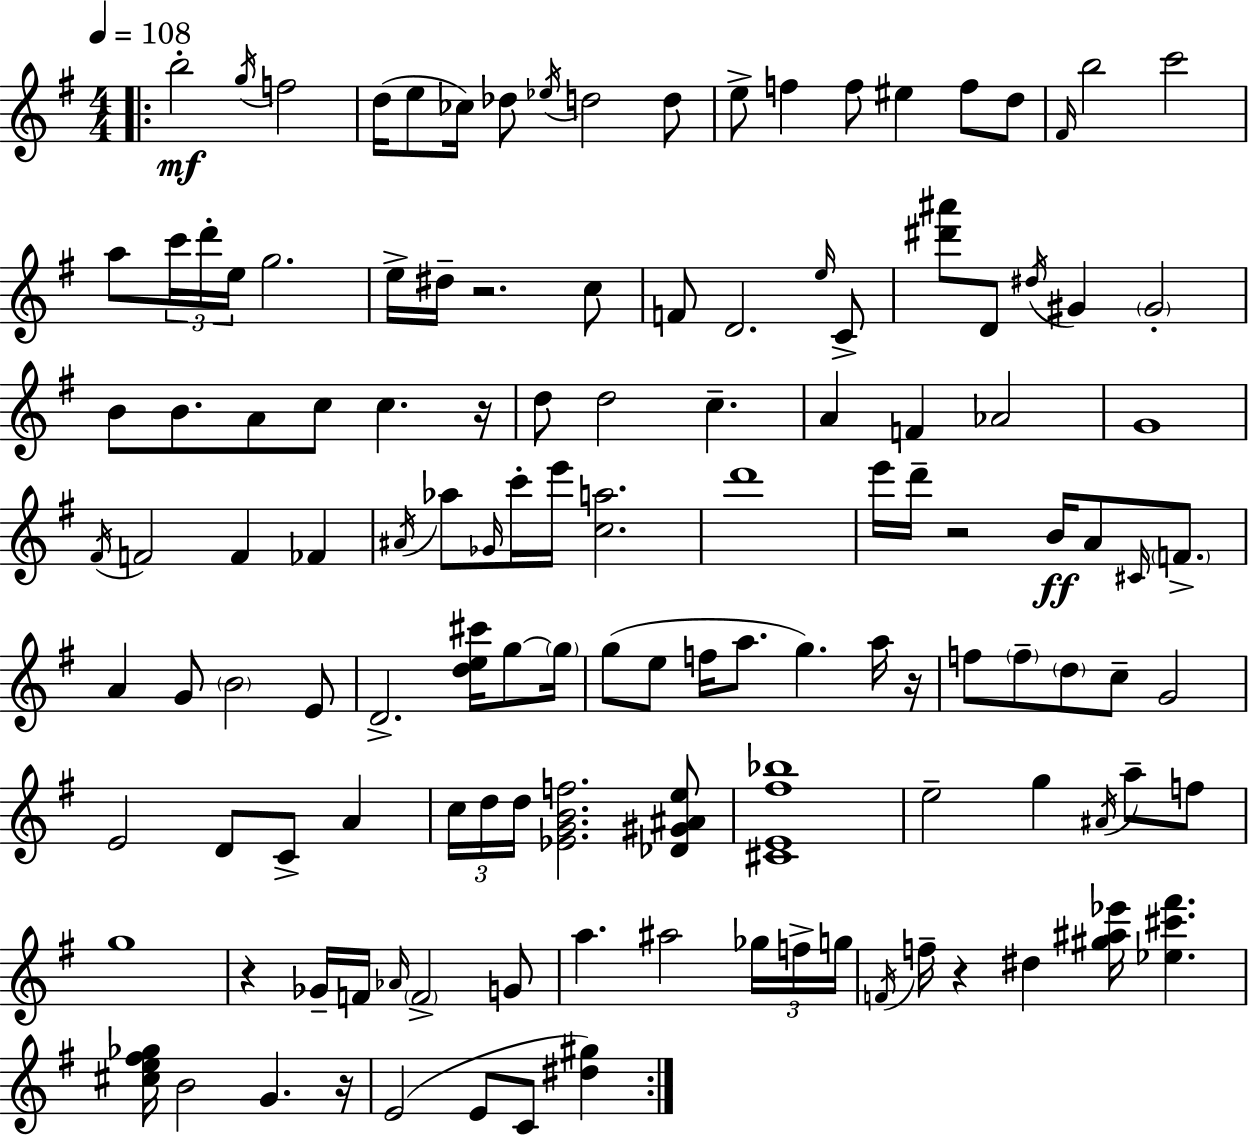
B5/h {G5/s} F5/h D5/s E5/e Cb5/s Db5/e {Eb5/s} D5/h D5/e E5/e F5/q F5/e E#5/q F5/e D5/e {F#4/s} B5/h C6/h A5/e 3(C6/s D6/s E5/s) G5/h. E5/s D#5/s R/h. C5/e F4/e D4/h. {E5/s} C4/e [D#6,A#6]/e D4/e {D#5/s} G#4/q G#4/h B4/e B4/e. A4/e C5/e C5/q. R/s D5/e D5/h C5/q. A4/q F4/q Ab4/h G4/w {F#4/s} F4/h F4/q Fb4/q {A#4/s} Ab5/e {Gb4/s} C6/s E6/s [C5,A5]/h. D6/w E6/s D6/s R/h B4/s A4/e {C#4/s} F4/e. A4/q G4/e B4/h E4/e D4/h. [D5,E5,C#6]/s G5/e G5/s G5/e E5/e F5/s A5/e. G5/q. A5/s R/s F5/e F5/e D5/e C5/e G4/h E4/h D4/e C4/e A4/q 3(C5/s D5/s D5/s) [Eb4,G4,B4,F5]/h. [Db4,G#4,A#4,E5]/e [C#4,E4,F#5,Bb5]/w E5/h G5/q {A#4/s} A5/e F5/e G5/w R/q Gb4/s F4/s {Ab4/s} F4/h G4/e A5/q. A#5/h 3(Gb5/s F5/s G5/s) {F4/s} F5/s R/q D#5/q [G#5,A#5,Eb6]/s [Eb5,C#6,F#6]/q. [C#5,E5,F#5,Gb5]/s B4/h G4/q. R/s E4/h E4/e C4/e [D#5,G#5]/q